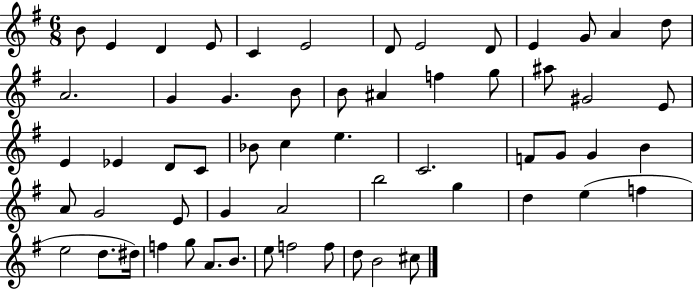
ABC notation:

X:1
T:
M:6/8
L:1/8
K:G
B E2 D2 E | C2 E4 | D E4 D | E2 G A2 d |
A6 | G2 G3 B | B ^A2 =f2 g | ^a ^G4 E |
E2 _E2 D C | _B c2 e3 | C6 | =F G G2 B2 |
A G4 E | G2 A4 | b4 g2 | d2 (e2 =f2 |
e4 d3/2 ^d/2) | =f2 g A3/2 B3/2 | e =f4 =f | d B4 ^c |]